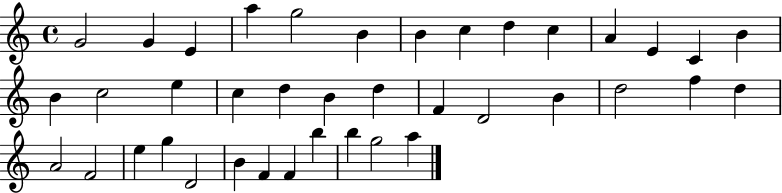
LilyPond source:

{
  \clef treble
  \time 4/4
  \defaultTimeSignature
  \key c \major
  g'2 g'4 e'4 | a''4 g''2 b'4 | b'4 c''4 d''4 c''4 | a'4 e'4 c'4 b'4 | \break b'4 c''2 e''4 | c''4 d''4 b'4 d''4 | f'4 d'2 b'4 | d''2 f''4 d''4 | \break a'2 f'2 | e''4 g''4 d'2 | b'4 f'4 f'4 b''4 | b''4 g''2 a''4 | \break \bar "|."
}